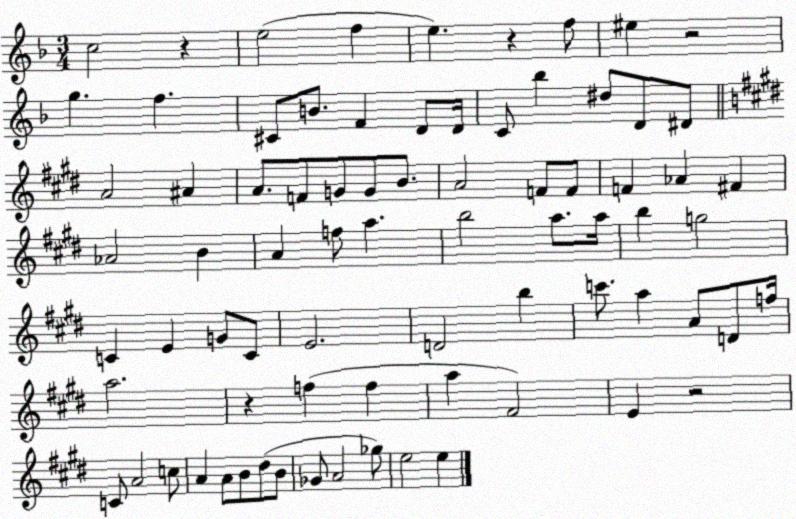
X:1
T:
M:3/4
L:1/8
K:F
c4 z2 | (e4 f2 | e3) z2 f | ^e2 z4 |
g3 f3 | ^C =B3/2 F2 D D/2 | C b2 ^d =D ^D ||
K:E
A4 ^A2 | A3/2 =F =G =G B3/2 | A4 =F =F | =F2 _A2 ^F2 |
_A4 B2 | A2 =f a3 | b4 a3/2 a/2 | b2 =g4 |
=C2 E2 =G =C | E6 | =D4 b2 | =c'3/2 a2 A =D =f/2 |
a6 | z2 (=f2 =f2 | a2 F4) | E2 z4 |
=C A4 =c | A2 A B (d B | _G A4 _g) | e4 e2 |]